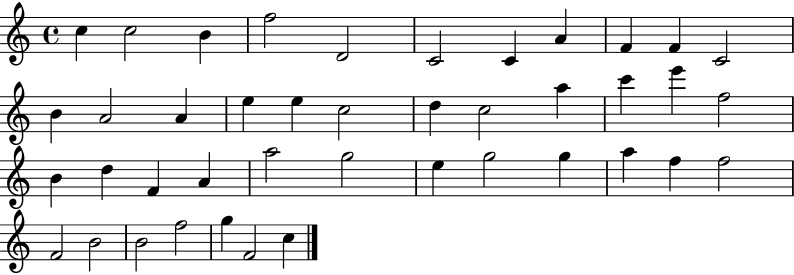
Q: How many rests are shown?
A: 0